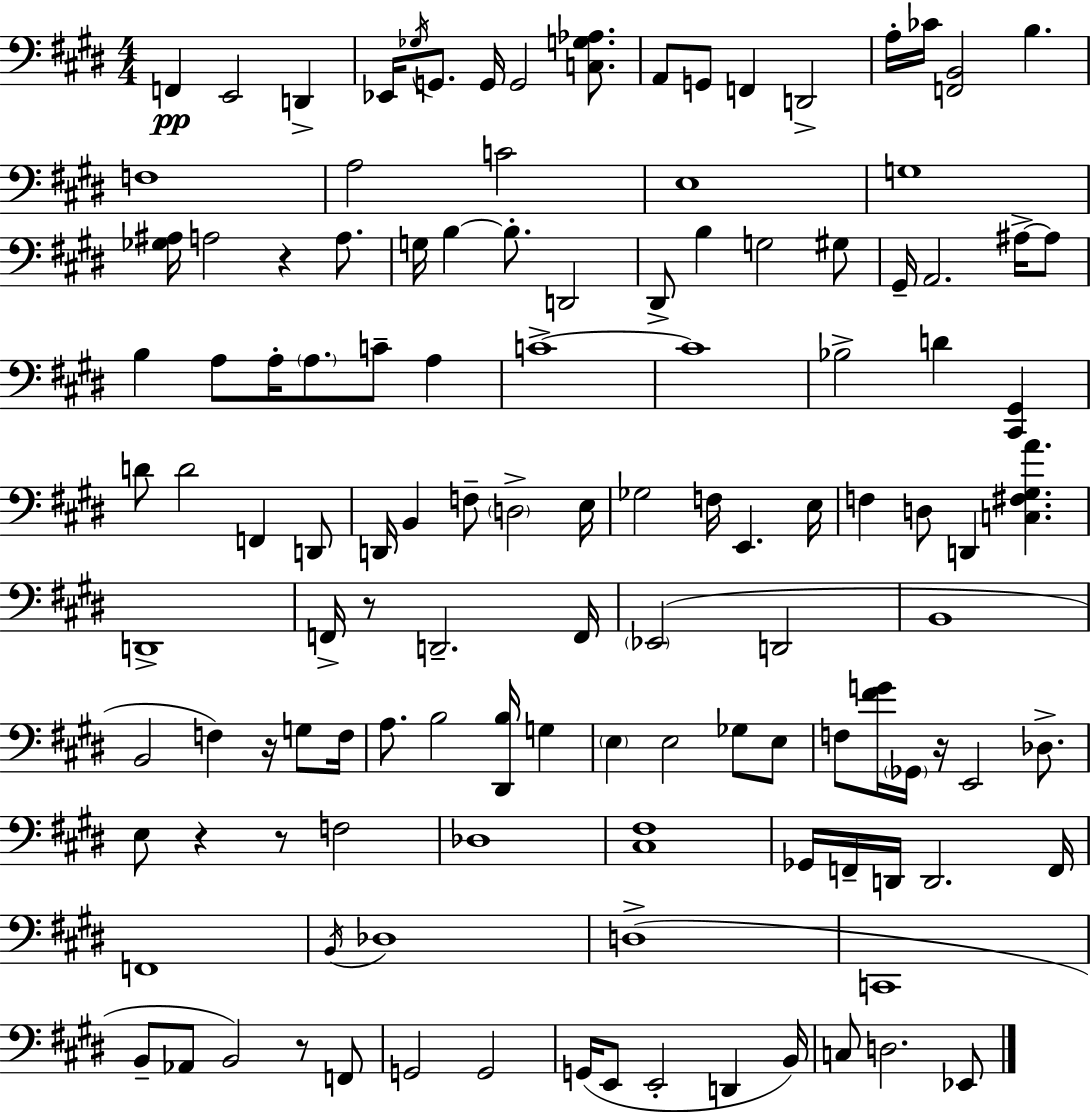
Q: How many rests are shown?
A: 7